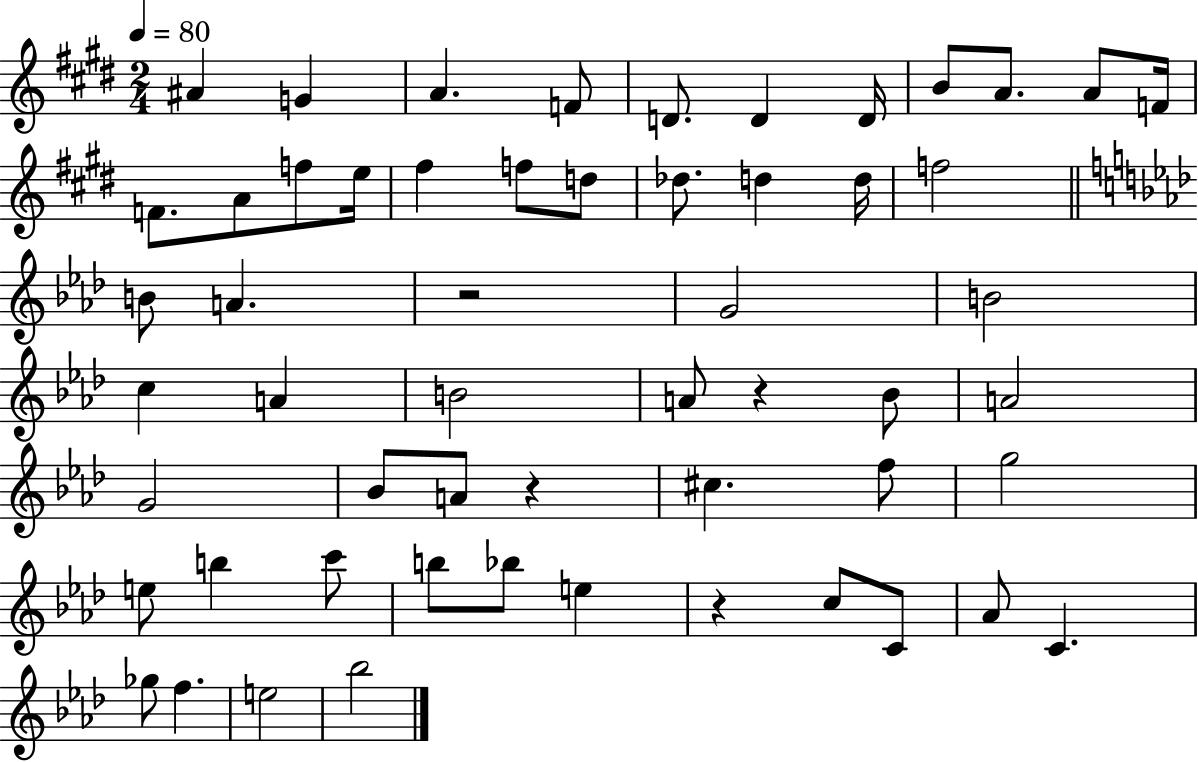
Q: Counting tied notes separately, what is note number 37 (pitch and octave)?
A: F5